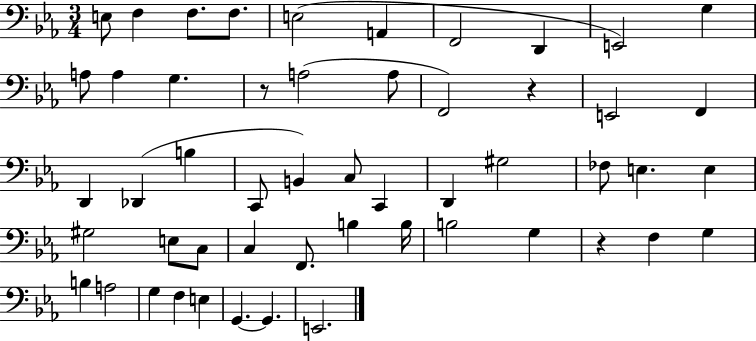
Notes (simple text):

E3/e F3/q F3/e. F3/e. E3/h A2/q F2/h D2/q E2/h G3/q A3/e A3/q G3/q. R/e A3/h A3/e F2/h R/q E2/h F2/q D2/q Db2/q B3/q C2/e B2/q C3/e C2/q D2/q G#3/h Fb3/e E3/q. E3/q G#3/h E3/e C3/e C3/q F2/e. B3/q B3/s B3/h G3/q R/q F3/q G3/q B3/q A3/h G3/q F3/q E3/q G2/q. G2/q. E2/h.